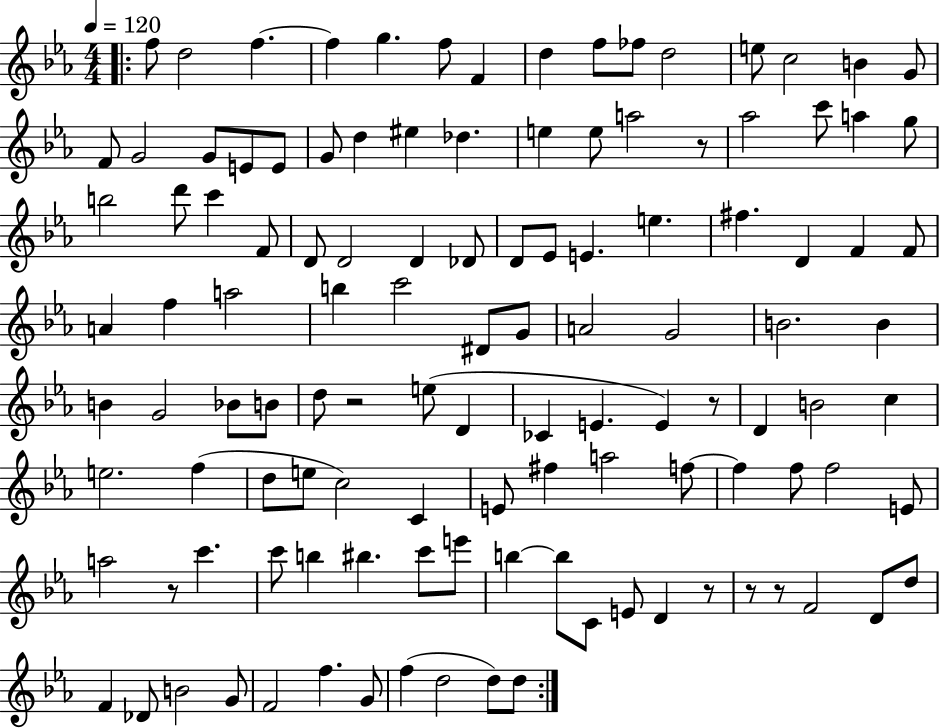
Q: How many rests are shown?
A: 7